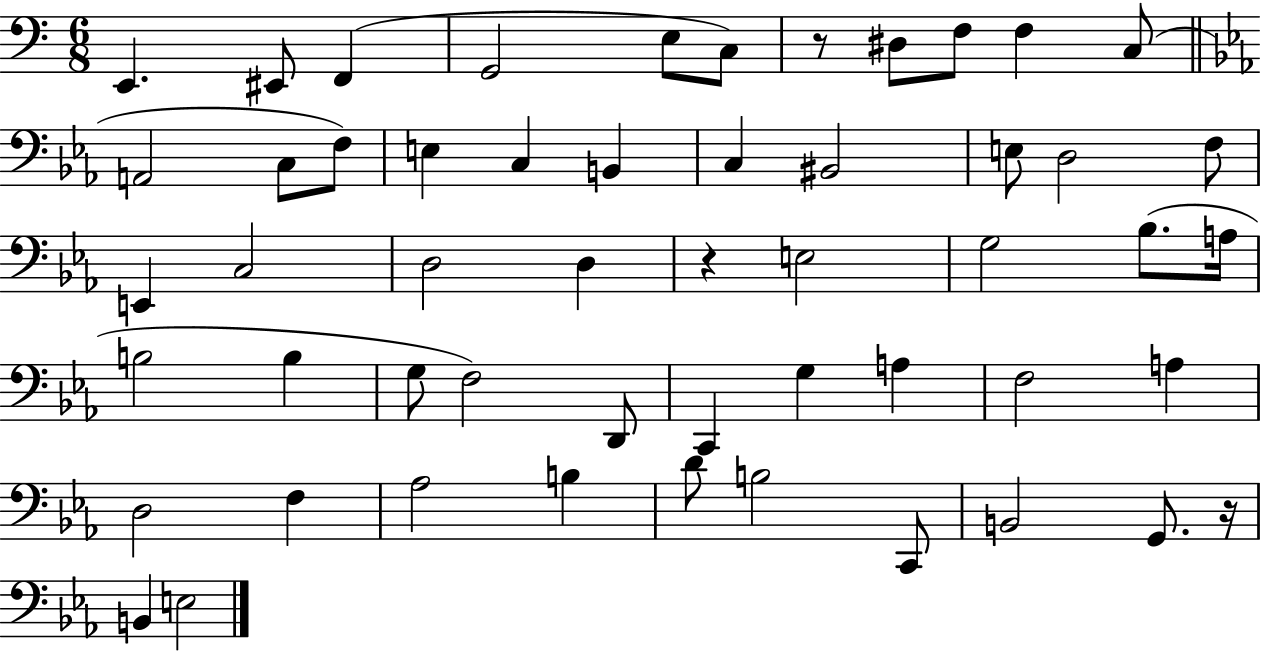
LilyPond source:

{
  \clef bass
  \numericTimeSignature
  \time 6/8
  \key c \major
  e,4. eis,8 f,4( | g,2 e8 c8) | r8 dis8 f8 f4 c8( | \bar "||" \break \key ees \major a,2 c8 f8) | e4 c4 b,4 | c4 bis,2 | e8 d2 f8 | \break e,4 c2 | d2 d4 | r4 e2 | g2 bes8.( a16 | \break b2 b4 | g8 f2) d,8 | c,4 g4 a4 | f2 a4 | \break d2 f4 | aes2 b4 | d'8 b2 c,8 | b,2 g,8. r16 | \break b,4 e2 | \bar "|."
}